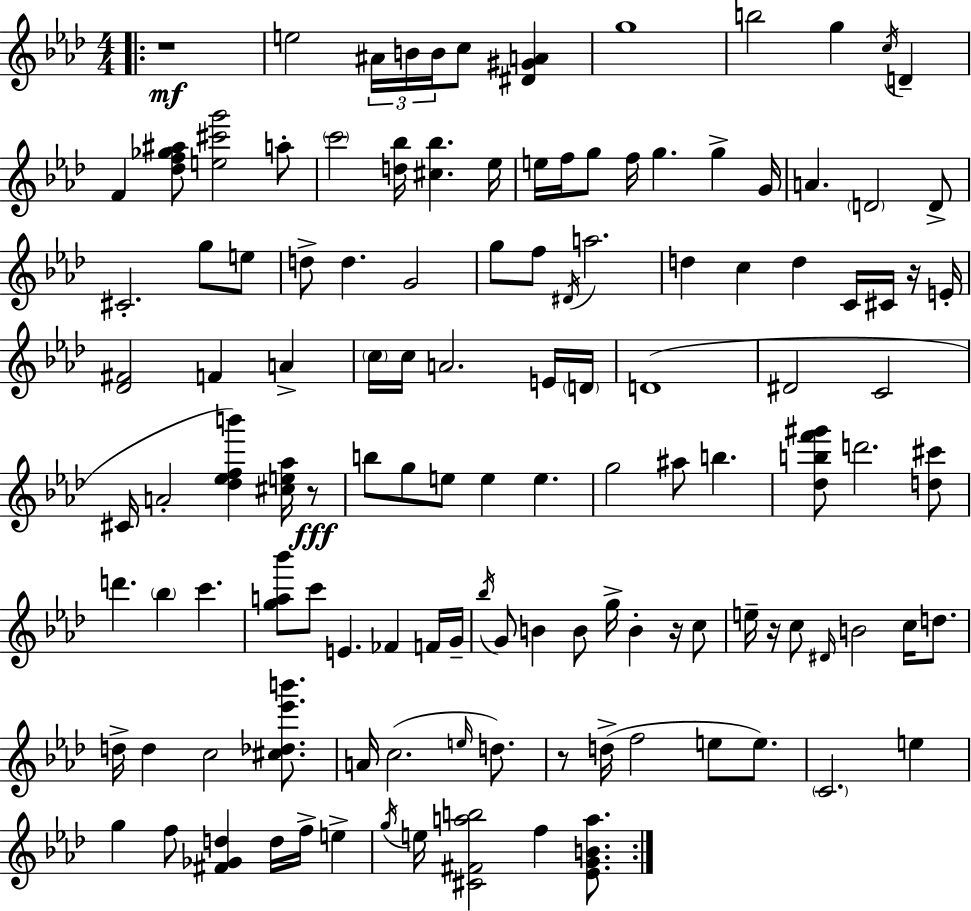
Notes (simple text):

R/w E5/h 3(A#4/s B4/s B4/s) C5/e [D#4,G#4,A4]/q G5/w B5/h G5/q {C5/s} D4/q F4/q [Db5,F5,Gb5,A#5]/e [E5,C#6,G6]/h A5/e C6/h [D5,Bb5]/s [C#5,Bb5]/q. Eb5/s E5/s F5/s G5/e F5/s G5/q. G5/q G4/s A4/q. D4/h D4/e C#4/h. G5/e E5/e D5/e D5/q. G4/h G5/e F5/e {D#4/s} A5/h. D5/q C5/q D5/q C4/s C#4/s R/s E4/s [Db4,F#4]/h F4/q A4/q C5/s C5/s A4/h. E4/s D4/s D4/w D#4/h C4/h C#4/s A4/h [Db5,Eb5,F5,B6]/q [C#5,E5,Ab5]/s R/e B5/e G5/e E5/e E5/q E5/q. G5/h A#5/e B5/q. [Db5,B5,F6,G#6]/e D6/h. [D5,C#6]/e D6/q. Bb5/q C6/q. [G5,A5,Bb6]/e C6/e E4/q. Fb4/q F4/s G4/s {Bb5/s} G4/e B4/q B4/e G5/s B4/q R/s C5/e E5/s R/s C5/e {D#4/s} B4/h C5/s D5/e. D5/s D5/q C5/h [C#5,Db5,Eb6,B6]/e. A4/s C5/h. {E5/s} D5/e. R/e D5/s F5/h E5/e E5/e. C4/h. E5/q G5/q F5/e [F#4,Gb4,D5]/q D5/s F5/s E5/q {G5/s} E5/s [C#4,F#4,A5,B5]/h F5/q [Eb4,G4,B4,A5]/e.